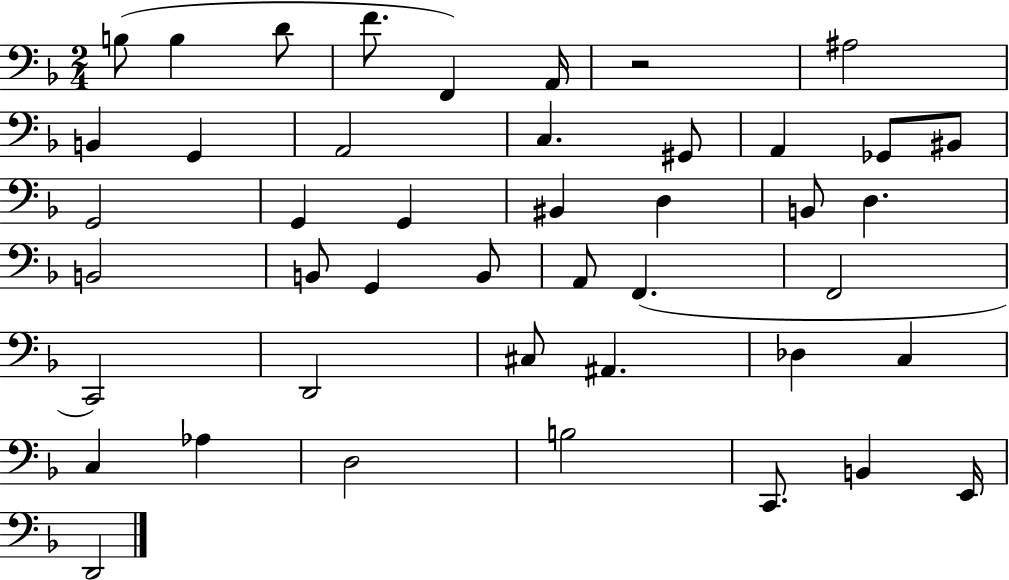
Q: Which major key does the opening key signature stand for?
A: F major